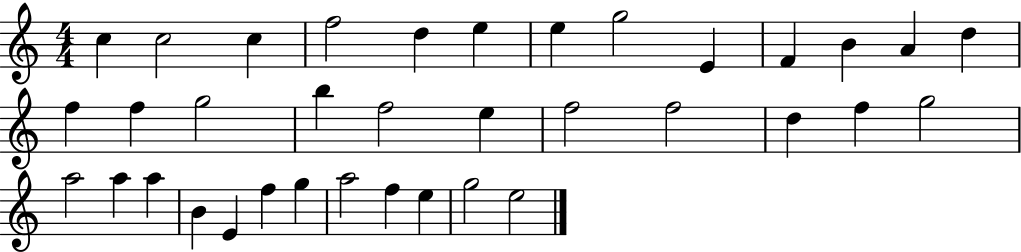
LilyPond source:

{
  \clef treble
  \numericTimeSignature
  \time 4/4
  \key c \major
  c''4 c''2 c''4 | f''2 d''4 e''4 | e''4 g''2 e'4 | f'4 b'4 a'4 d''4 | \break f''4 f''4 g''2 | b''4 f''2 e''4 | f''2 f''2 | d''4 f''4 g''2 | \break a''2 a''4 a''4 | b'4 e'4 f''4 g''4 | a''2 f''4 e''4 | g''2 e''2 | \break \bar "|."
}